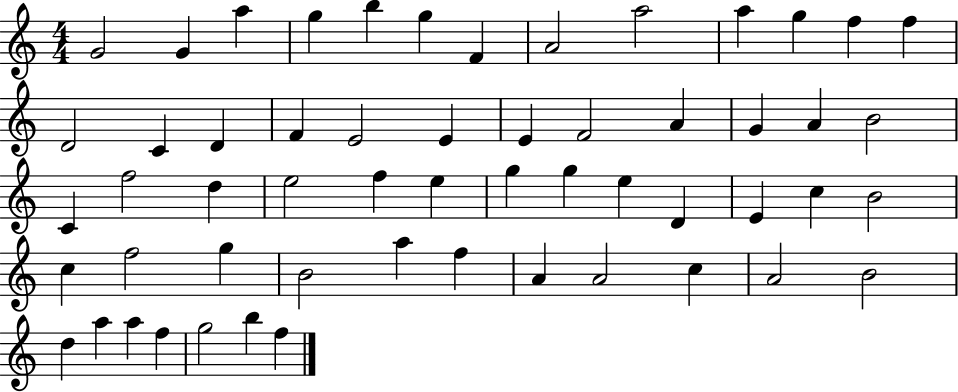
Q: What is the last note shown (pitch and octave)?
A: F5